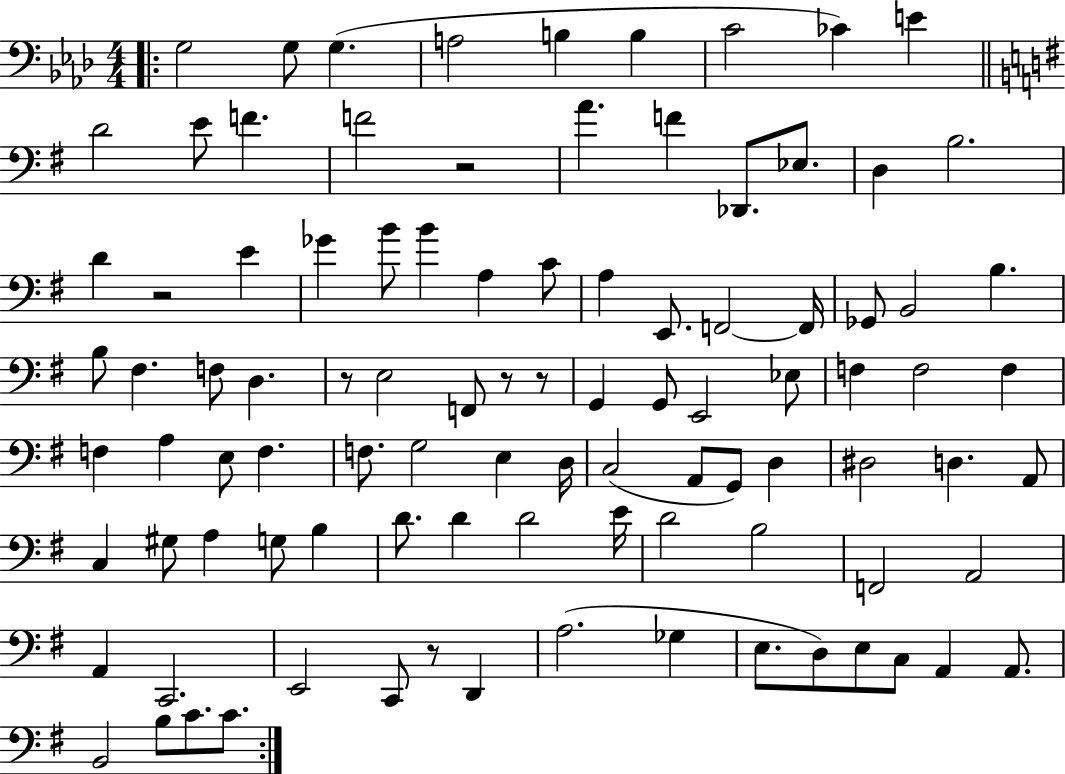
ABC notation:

X:1
T:
M:4/4
L:1/8
K:Ab clef=bass
|: G,4 G, (G,3 | =A,4 =B,2 =B,2 | C4 _C2) =E2 ||
K:G clef=bass
D4 E =F3 | =F4 z4 | A3 =F2 _D,,3/2 _E,3/2 | D,2 B,6 |
D2 z4 E2 | _G2 B B2 A,2 C | A,2 E,,3/2 =F,,4- =F,,/2 | _G,, B,,4 B,3 |
B, F,3 =F, D,3 | z E,4 =F,, z z | G,,2 G,, E,,4 _E, | =F,2 =F,4 =F,2 |
=F,2 A,2 E, =F,3 | =F,3/2 G,4 E,2 D,/2 | (C,4 A,, G,,) D,2 | ^D,4 =D,3 A,, |
C,2 ^G, A,2 =G, B,2 | D3/2 D2 D4 E/2 | D4 B,4 | =F,,4 A,,4 |
A,,2 C,,6 | E,,4 C,, z D,,2 | (A,6 _G,2 | E,3/2 D,) E, C, A,,2 A,,3/2 |
B,,4 B, C3/2 C3/2 :|